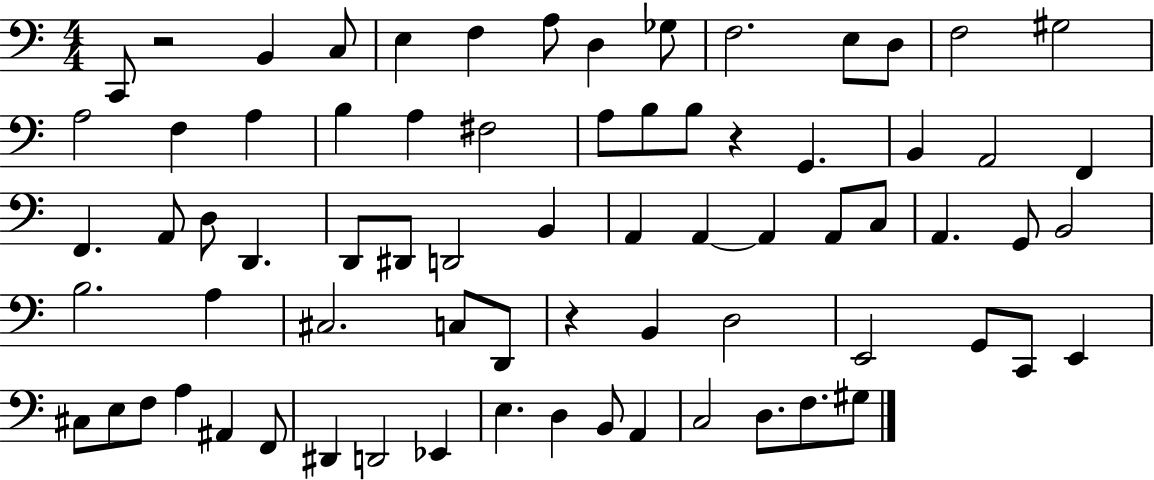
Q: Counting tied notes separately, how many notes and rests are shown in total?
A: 73